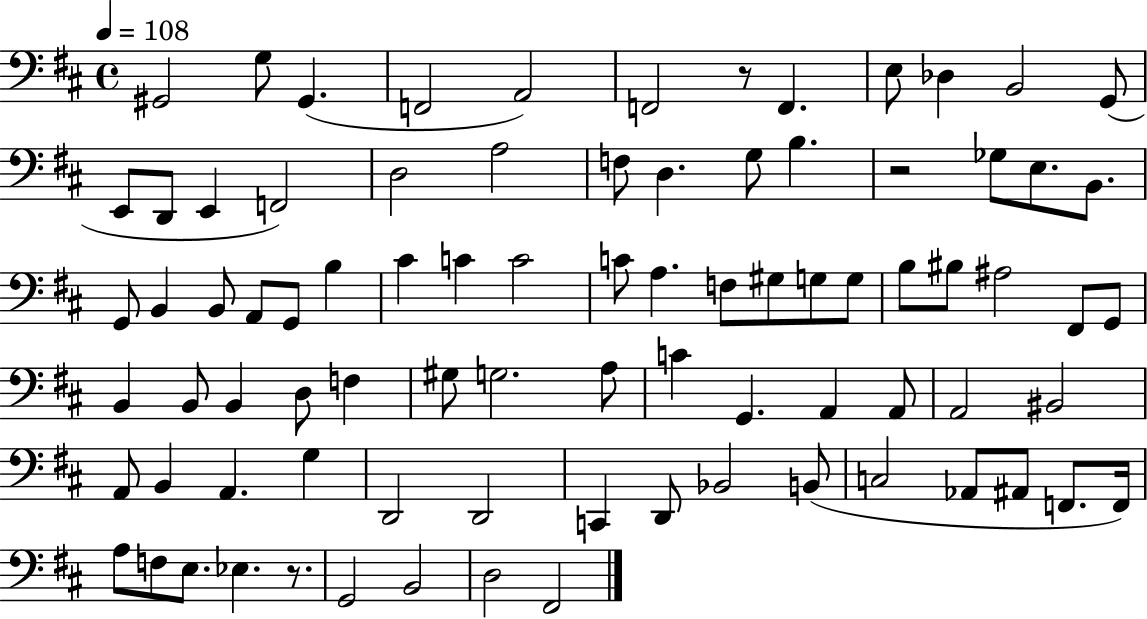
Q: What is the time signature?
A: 4/4